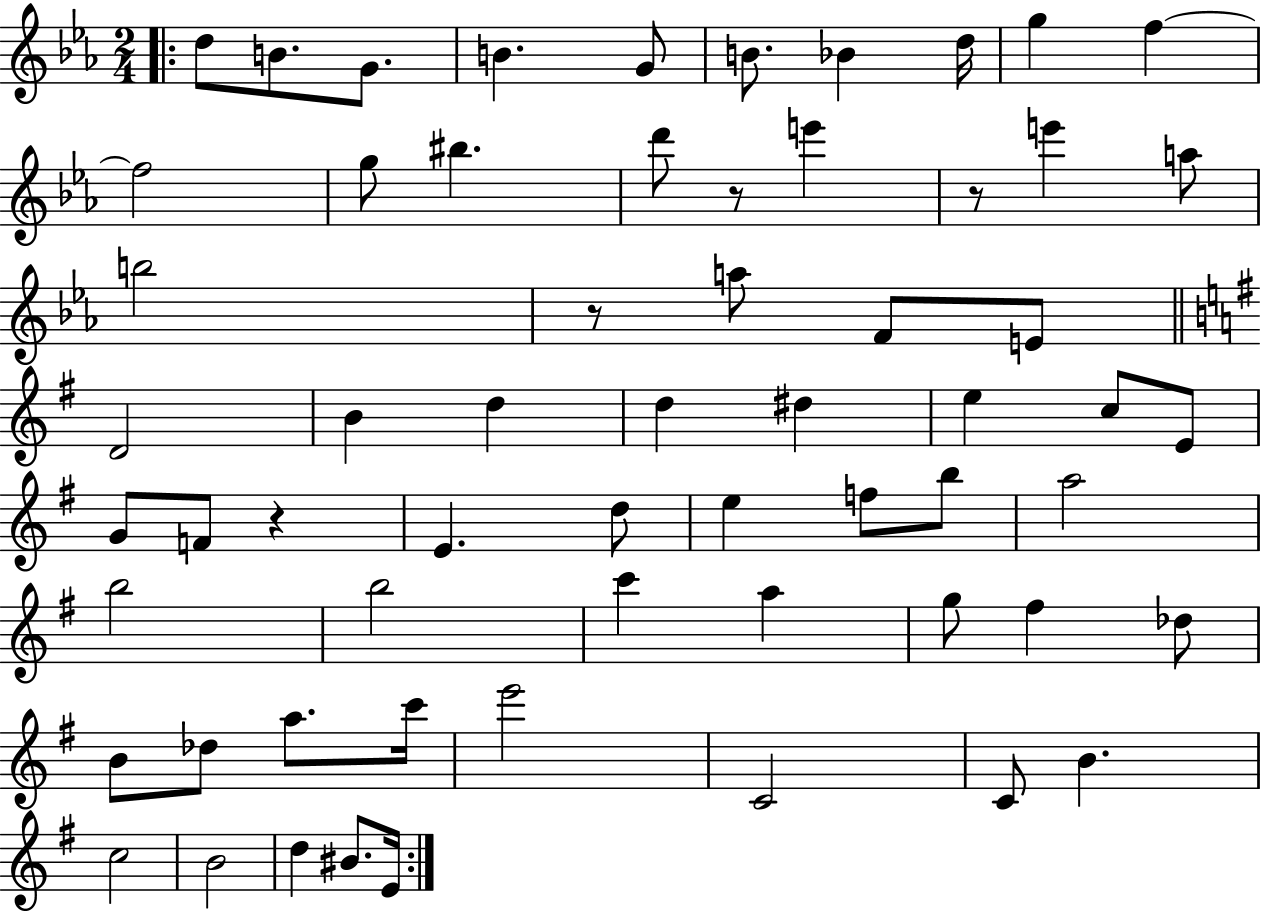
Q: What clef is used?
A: treble